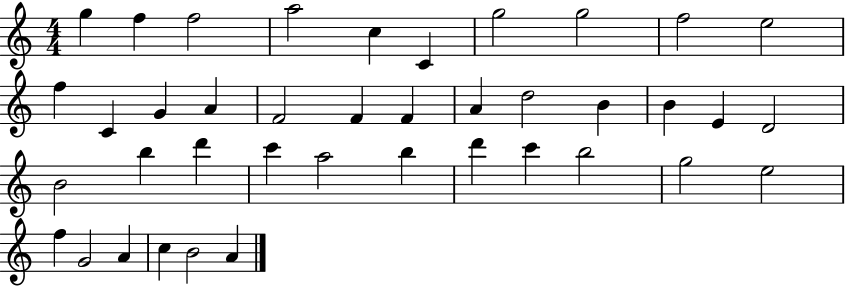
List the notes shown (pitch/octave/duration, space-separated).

G5/q F5/q F5/h A5/h C5/q C4/q G5/h G5/h F5/h E5/h F5/q C4/q G4/q A4/q F4/h F4/q F4/q A4/q D5/h B4/q B4/q E4/q D4/h B4/h B5/q D6/q C6/q A5/h B5/q D6/q C6/q B5/h G5/h E5/h F5/q G4/h A4/q C5/q B4/h A4/q